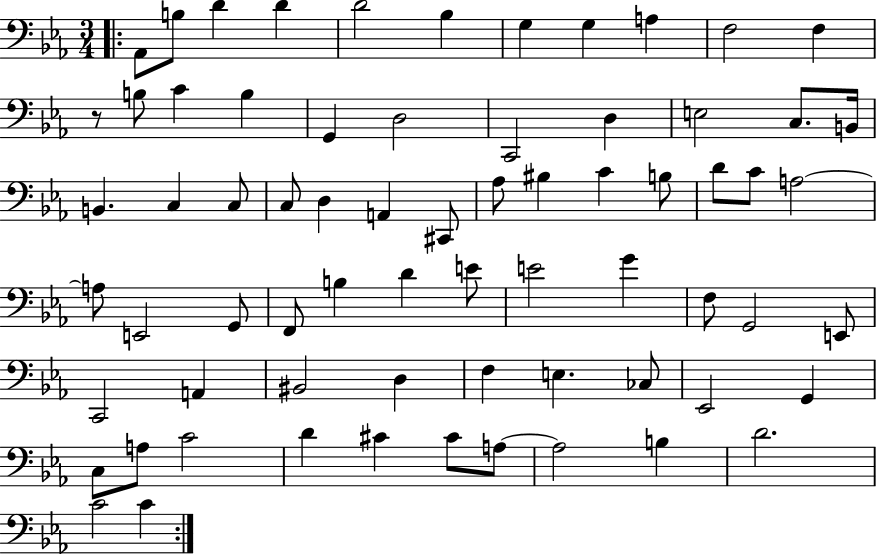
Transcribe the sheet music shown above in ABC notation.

X:1
T:
M:3/4
L:1/8
K:Eb clef=bass
|: A,, =B, D2 D2 | D4 B,2 | G,2 G,2 =A,2 | F,4 F,2 |
z =B, C2 =B,2 | G,,2 D,4 | C,,4 D,2 | =E,4 C,3/2 =B,,/2 |
=B,,3 C,2 C, | C, D,2 =A,,2 ^C,, | A, ^B,2 C2 =B, | D C =A,4- |
=A, =E,,4 G,, | F,, =B,2 D2 =E | =E4 G2 | F, G,,4 =E,, |
C,,4 =A,,2 | ^B,,4 D,2 | F,2 =E,3 _C, | E,,4 G,,2 |
C, =A, C4 | D2 ^C2 ^C =A,- | =A,4 =B,2 | D6 |
C4 C2 :|